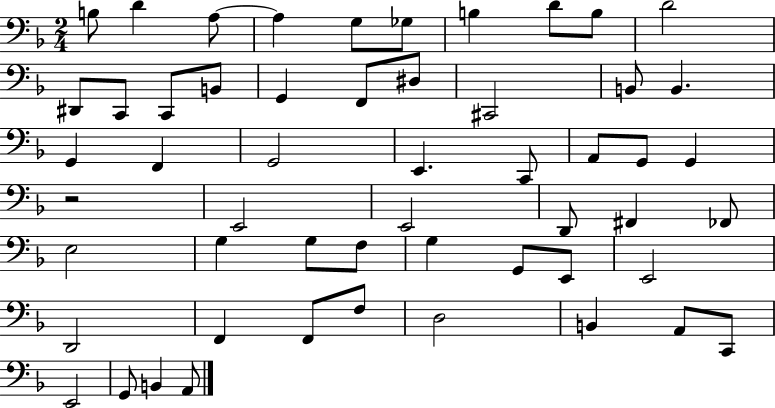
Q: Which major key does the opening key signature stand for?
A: F major